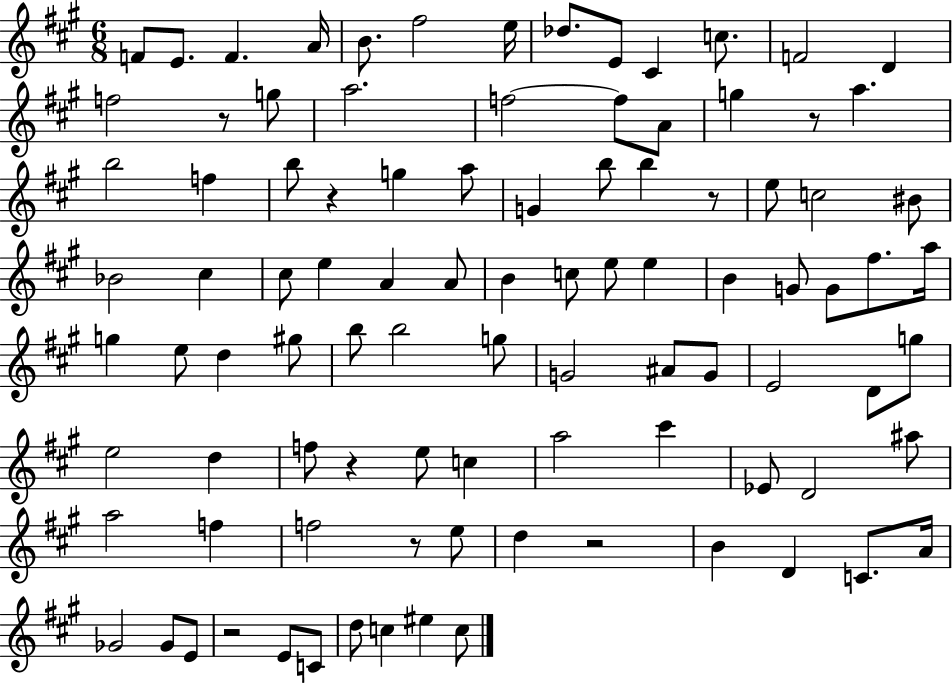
F4/e E4/e. F4/q. A4/s B4/e. F#5/h E5/s Db5/e. E4/e C#4/q C5/e. F4/h D4/q F5/h R/e G5/e A5/h. F5/h F5/e A4/e G5/q R/e A5/q. B5/h F5/q B5/e R/q G5/q A5/e G4/q B5/e B5/q R/e E5/e C5/h B#4/e Bb4/h C#5/q C#5/e E5/q A4/q A4/e B4/q C5/e E5/e E5/q B4/q G4/e G4/e F#5/e. A5/s G5/q E5/e D5/q G#5/e B5/e B5/h G5/e G4/h A#4/e G4/e E4/h D4/e G5/e E5/h D5/q F5/e R/q E5/e C5/q A5/h C#6/q Eb4/e D4/h A#5/e A5/h F5/q F5/h R/e E5/e D5/q R/h B4/q D4/q C4/e. A4/s Gb4/h Gb4/e E4/e R/h E4/e C4/e D5/e C5/q E#5/q C5/e